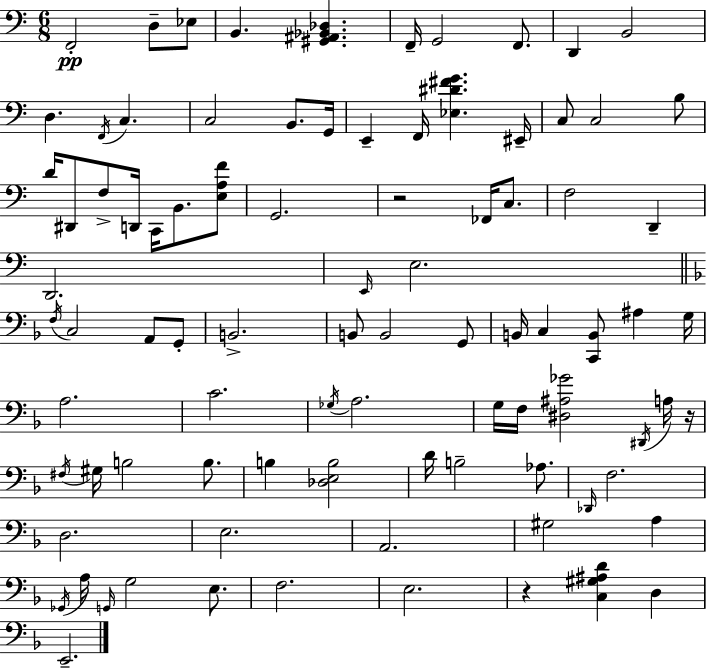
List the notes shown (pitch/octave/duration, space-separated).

F2/h D3/e Eb3/e B2/q. [G#2,A#2,Bb2,Db3]/q. F2/s G2/h F2/e. D2/q B2/h D3/q. {F2/s} C3/q. C3/h B2/e. G2/s E2/q F2/s [Eb3,D#4,F#4,G4]/q. E#2/s C3/e C3/h B3/e D4/s D#2/e F3/e D2/s C2/s B2/e. [E3,A3,F4]/e G2/h. R/h Fb2/s C3/e. F3/h D2/q D2/h. {E2/s} E3/h. {F3/s} C3/h A2/e G2/e B2/h. B2/e B2/h G2/e B2/s C3/q [C2,B2]/e A#3/q G3/s A3/h. C4/h. {Gb3/s} A3/h. G3/s F3/s [D#3,A#3,Gb4]/h {D#2/s} A3/s R/s {F#3/s} G#3/s B3/h B3/e. B3/q [Db3,E3,B3]/h D4/s B3/h Ab3/e. {Db2/s} F3/h. D3/h. E3/h. A2/h. G#3/h A3/q {Gb2/s} A3/s {G2/s} G3/h E3/e. F3/h. E3/h. R/q [C3,G#3,A#3,D4]/q D3/q E2/h.